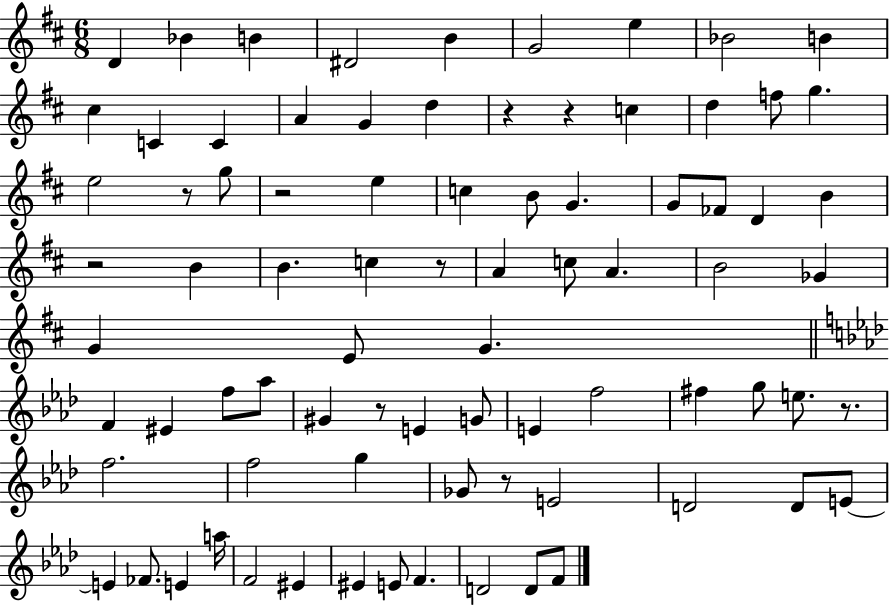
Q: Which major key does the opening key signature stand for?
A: D major